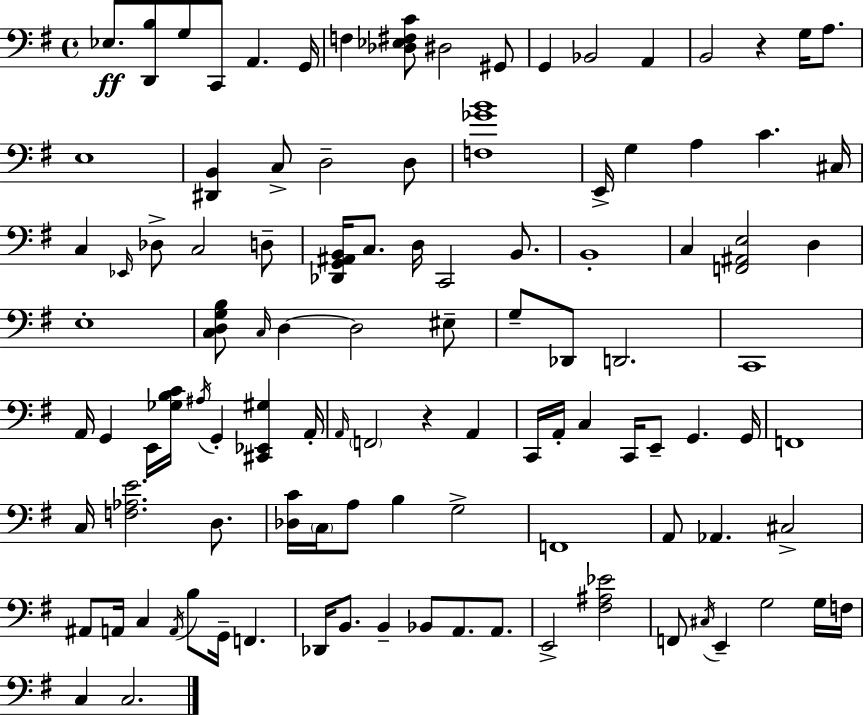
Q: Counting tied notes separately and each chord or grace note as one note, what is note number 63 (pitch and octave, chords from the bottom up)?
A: C2